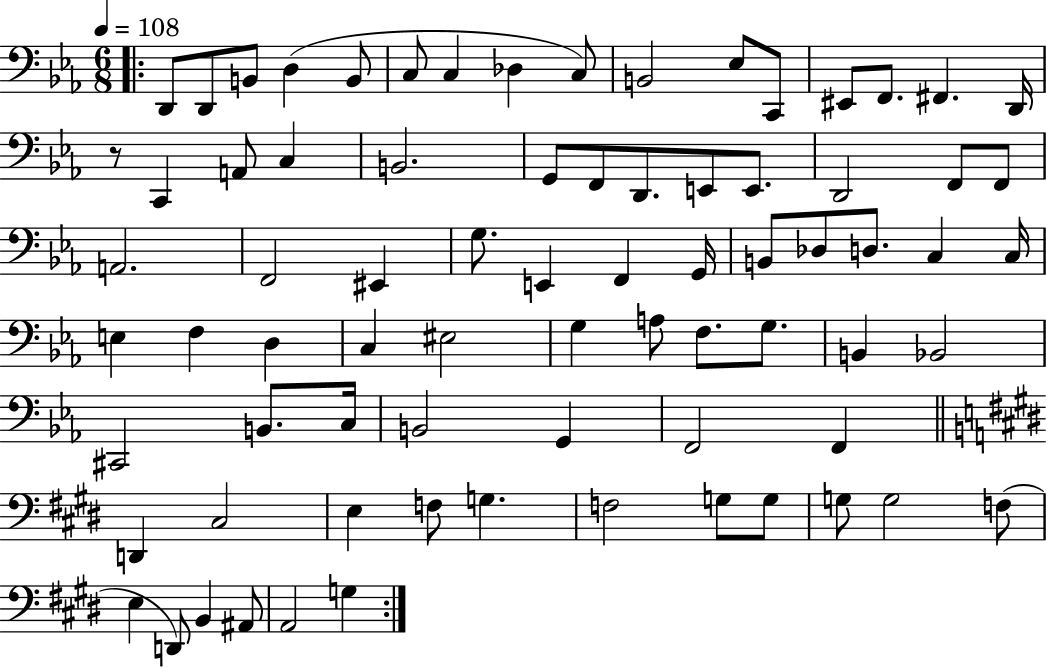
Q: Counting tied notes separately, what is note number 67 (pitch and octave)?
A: G3